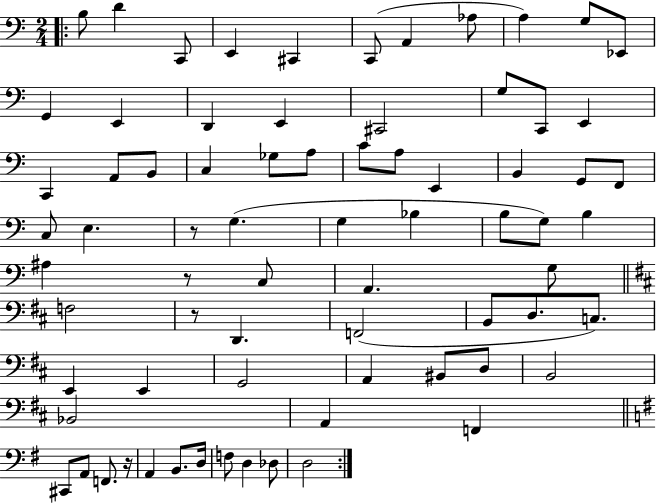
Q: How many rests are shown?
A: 4